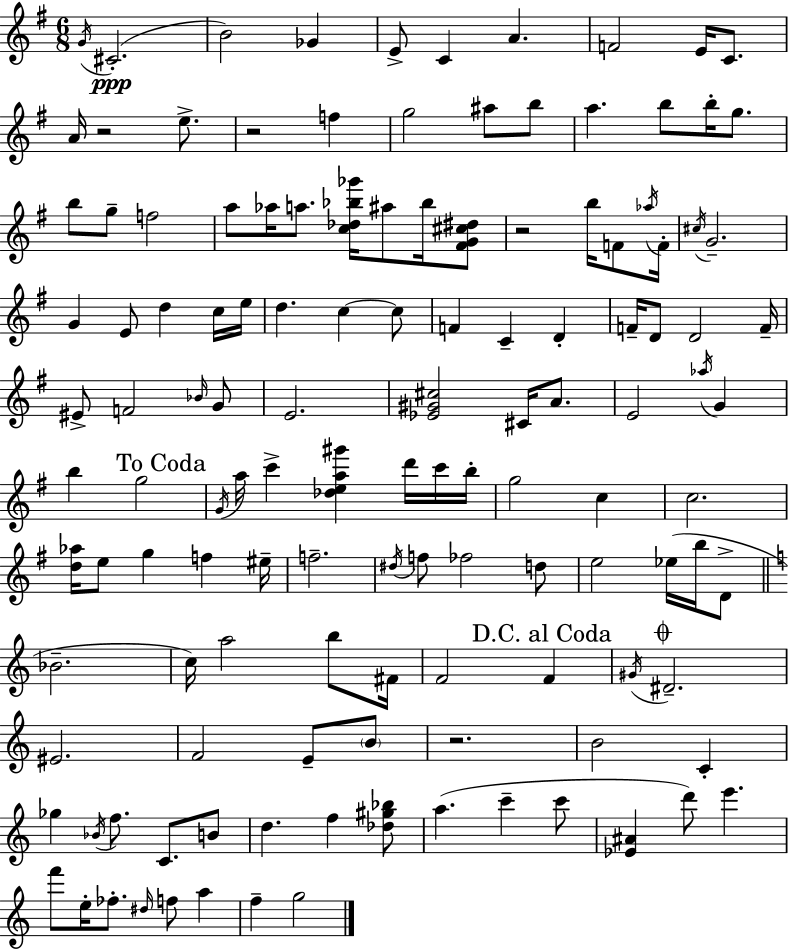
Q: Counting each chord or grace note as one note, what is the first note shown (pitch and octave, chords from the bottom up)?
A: G4